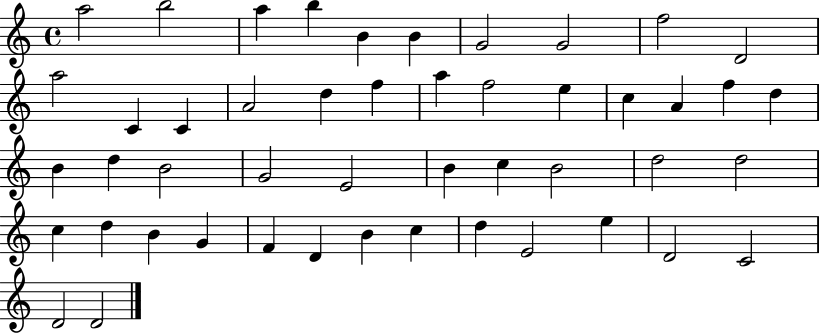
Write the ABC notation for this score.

X:1
T:
M:C
L:1/8
K:C
a4 b4 | a2 b2 B2 B2 | G4 G4 | f4 D4 |
a4 C2 C2 | A4 d2 f2 | a2 f4 e2 | c2 A2 f2 d2 |
B2 d2 B4 | G4 E4 | B2 c2 B4 | d4 d4 |
c2 d2 B2 G2 | F2 D2 B2 c2 | d2 E4 e2 | D4 C4 |
D4 D4 |]